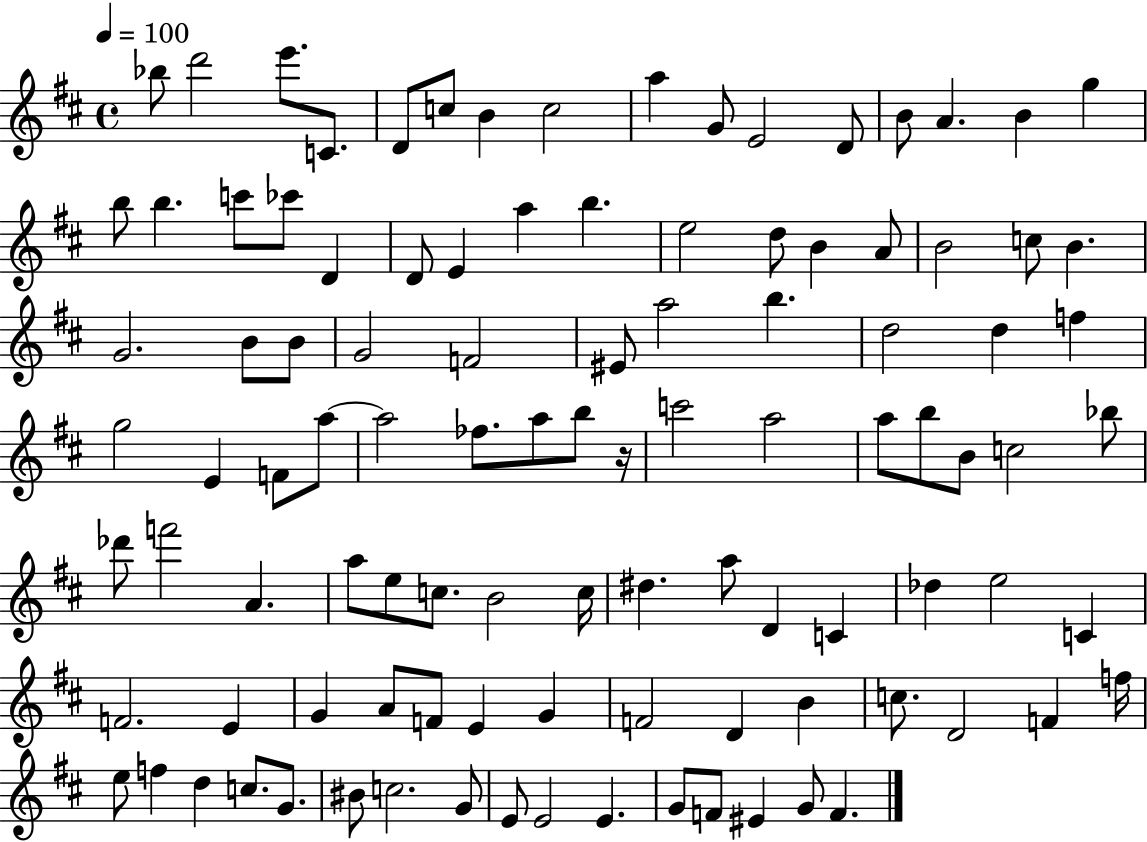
{
  \clef treble
  \time 4/4
  \defaultTimeSignature
  \key d \major
  \tempo 4 = 100
  bes''8 d'''2 e'''8. c'8. | d'8 c''8 b'4 c''2 | a''4 g'8 e'2 d'8 | b'8 a'4. b'4 g''4 | \break b''8 b''4. c'''8 ces'''8 d'4 | d'8 e'4 a''4 b''4. | e''2 d''8 b'4 a'8 | b'2 c''8 b'4. | \break g'2. b'8 b'8 | g'2 f'2 | eis'8 a''2 b''4. | d''2 d''4 f''4 | \break g''2 e'4 f'8 a''8~ | a''2 fes''8. a''8 b''8 r16 | c'''2 a''2 | a''8 b''8 b'8 c''2 bes''8 | \break des'''8 f'''2 a'4. | a''8 e''8 c''8. b'2 c''16 | dis''4. a''8 d'4 c'4 | des''4 e''2 c'4 | \break f'2. e'4 | g'4 a'8 f'8 e'4 g'4 | f'2 d'4 b'4 | c''8. d'2 f'4 f''16 | \break e''8 f''4 d''4 c''8. g'8. | bis'8 c''2. g'8 | e'8 e'2 e'4. | g'8 f'8 eis'4 g'8 f'4. | \break \bar "|."
}